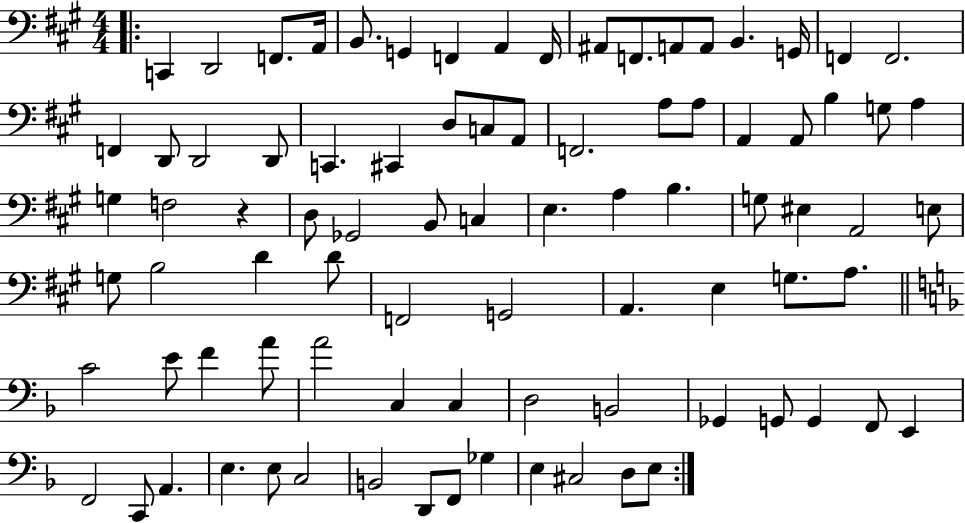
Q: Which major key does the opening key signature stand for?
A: A major